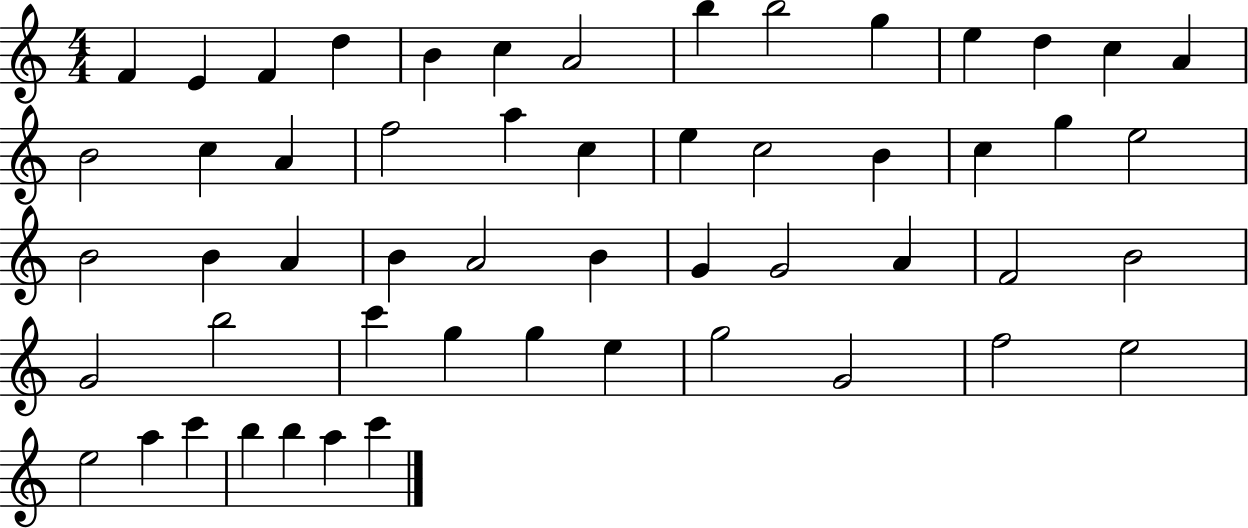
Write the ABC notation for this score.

X:1
T:
M:4/4
L:1/8
K:C
F2 E2 F2 d2 | B2 c2 A4 | b2 b4 g2 | e2 d2 c2 A2 |
B4 c2 A2 | f4 a2 c2 | e2 c4 B2 | c2 g2 e4 |
B4 B2 A2 | B2 A4 B2 | G2 G4 A2 | F4 B4 |
G4 b4 | c'2 g2 g2 e2 | g4 G4 | f4 e4 |
e4 a2 c'2 | b2 b2 a2 c'2 |]